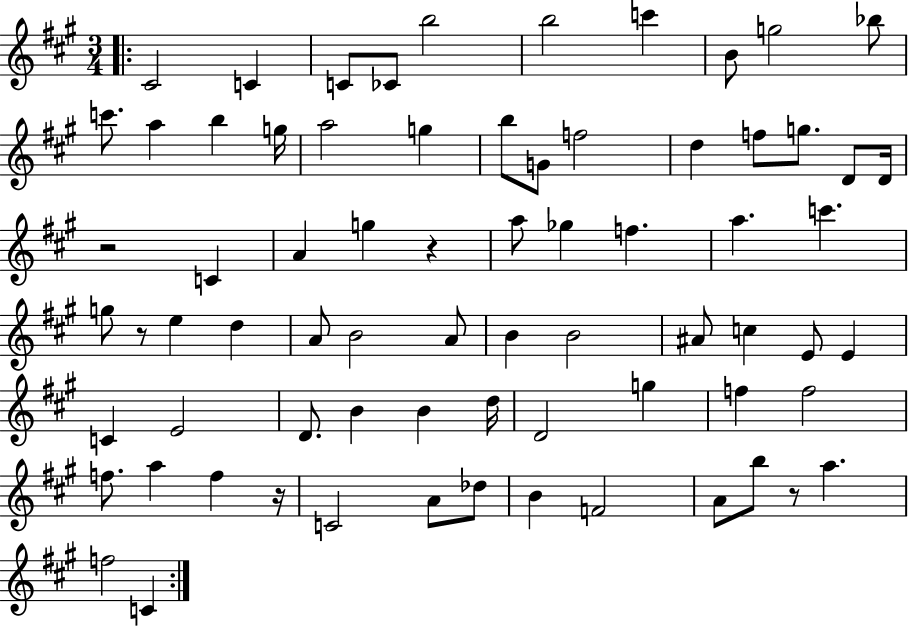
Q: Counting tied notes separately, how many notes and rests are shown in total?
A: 72